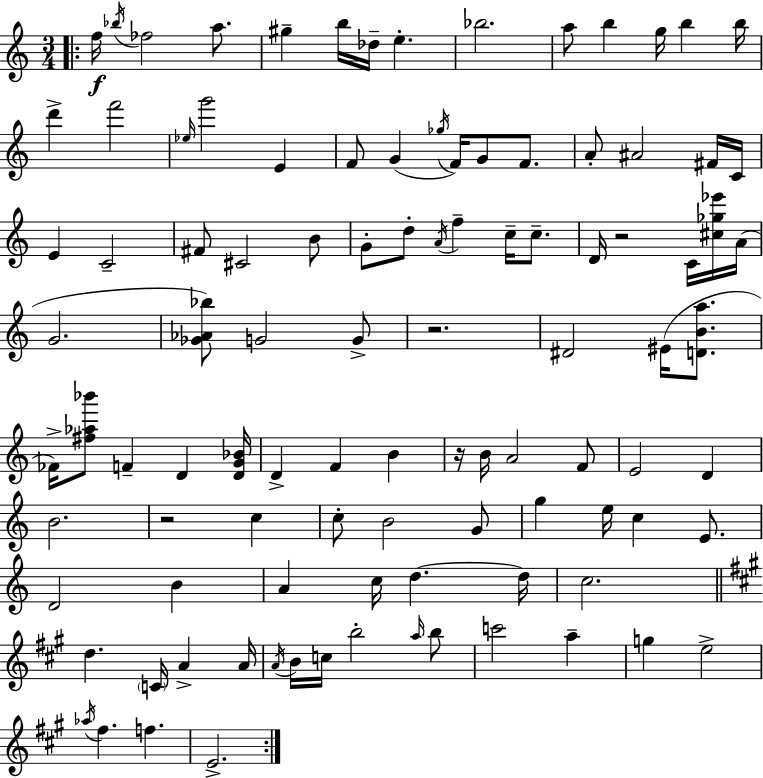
X:1
T:
M:3/4
L:1/8
K:C
|: !f!f/2 {/_b/2} _f4 a3/2 | !tenuto!^g2 b/2 !tenuto!_d/2 .e3 | _b6 | a b2 g/2 b2 b/2 |
!accent!d'2 f'4 | {_e/2} g'4 =E2 | F (G2 {/_g/2} F/2) =G F3/2 | .A ^A4 ^F/2 C/2 |
E2 !tenuto!C4 | ^F ^C4 B | .G .d {/A/2} !tenuto!f2 !tenuto!c/2 !tenuto!c3/2 | D/2 z4 C/2 [^c_g_e']/2 (A/2 |
G6 | [_G_A_b]) =G4 !accent!=G | z6 | ^D4 (^E/2 [=DBa]3/2 |
!accent!_F/2) [^f_a_b'] !tenuto!=F2 D2 [DG_B]/2 | !accent!D2 F2 B2 | z/2 B/2 A4 F | E4 D2 |
B6 | z4 c2 | .c B4 G | g2 e/2 c2 E3/2 |
D4 B2 | A2 c/2 d3- d/2 | c6 ||
K:A
d3 =C/2 !accent!A2 A/2 | {/A/2} B/2 =c/2 .b4 {a/2} b | =c'4 !tenuto!a2 | =g2 !accent!e4 |
{/_a/2} f3 =f3 | !accent!E6 :|